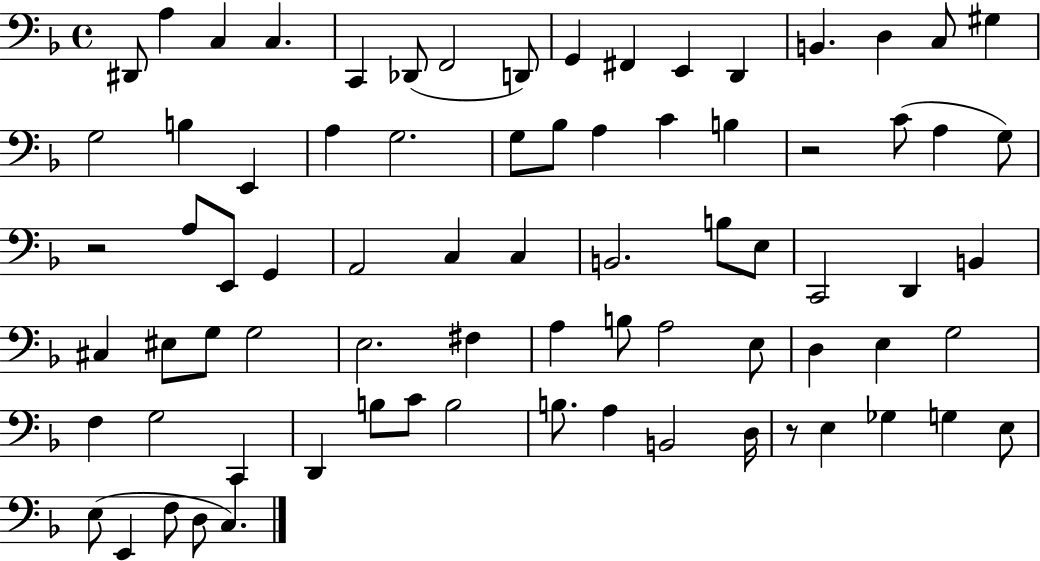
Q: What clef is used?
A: bass